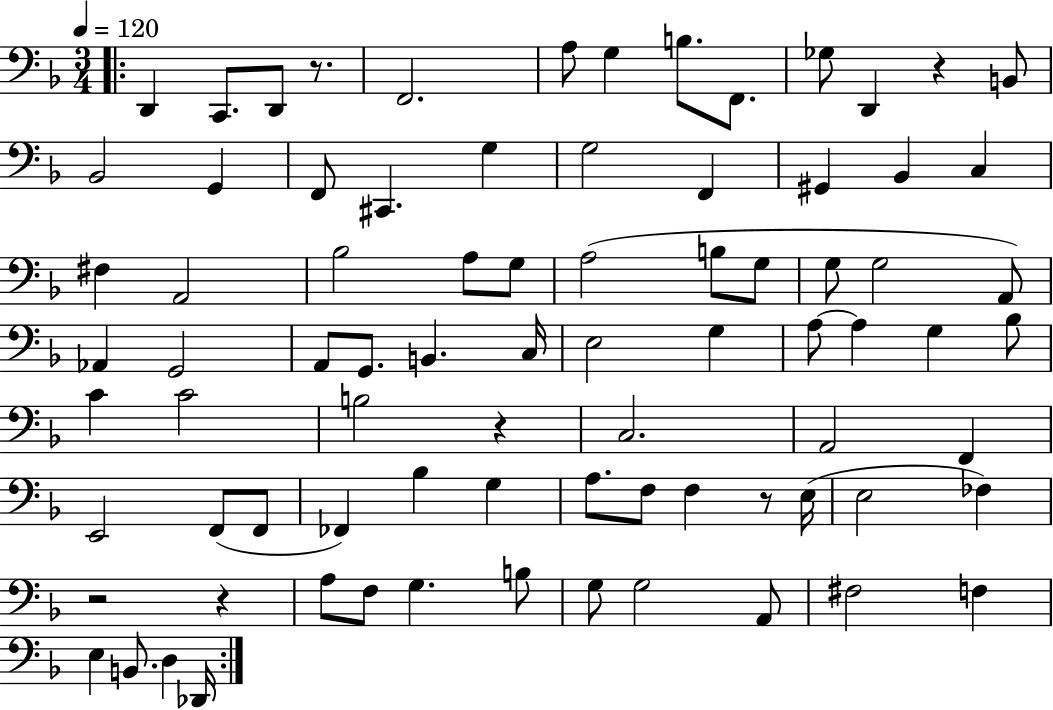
X:1
T:
M:3/4
L:1/8
Q:1/4=120
K:F clef=bass
|: D,,2 C,,3/2 D,, z3/2 | F,,6 | A, G,2 =B,3/2 F,,3/2 | _G, D,,2 z2 =B,, |
B,,4 G,,2 | F,, ^C,,3 G,2 | G,4 F,,2 | ^G,,2 B,,2 C,2 |
^F,2 A,,4 | B,4 A, G, | (A,4 =B, G, | G, G,4 A,,) |
_A,,2 G,,4 | A,, G,,3/2 =B,,3 C,/2 | E,4 G,2 | A,- A,2 G,2 B, |
C2 C4 | =B,4 z2 | C,6 | A,,4 F,,2 |
E,,4 (F,, F,, | _F,,2) B,2 G,2 | A,3/2 F, F,2 z (E,/2 | E,4 _F,2) |
z4 z2 | A, F, G,3 =B, | G, G,4 A,, | ^F,4 =F,2 |
E,2 =B,,3/2 D,2 _D,,/2 :|